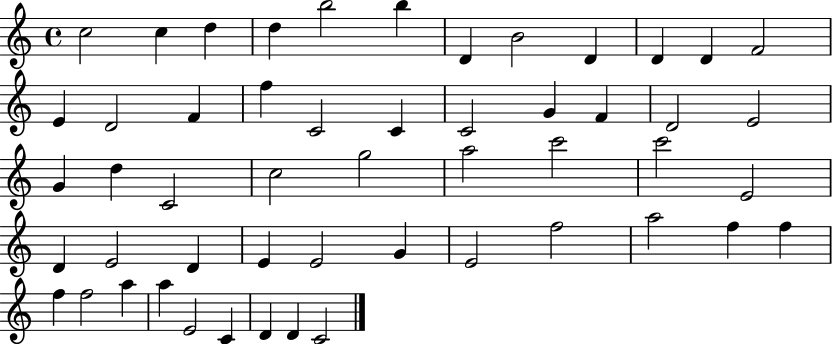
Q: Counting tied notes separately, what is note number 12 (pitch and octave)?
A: F4